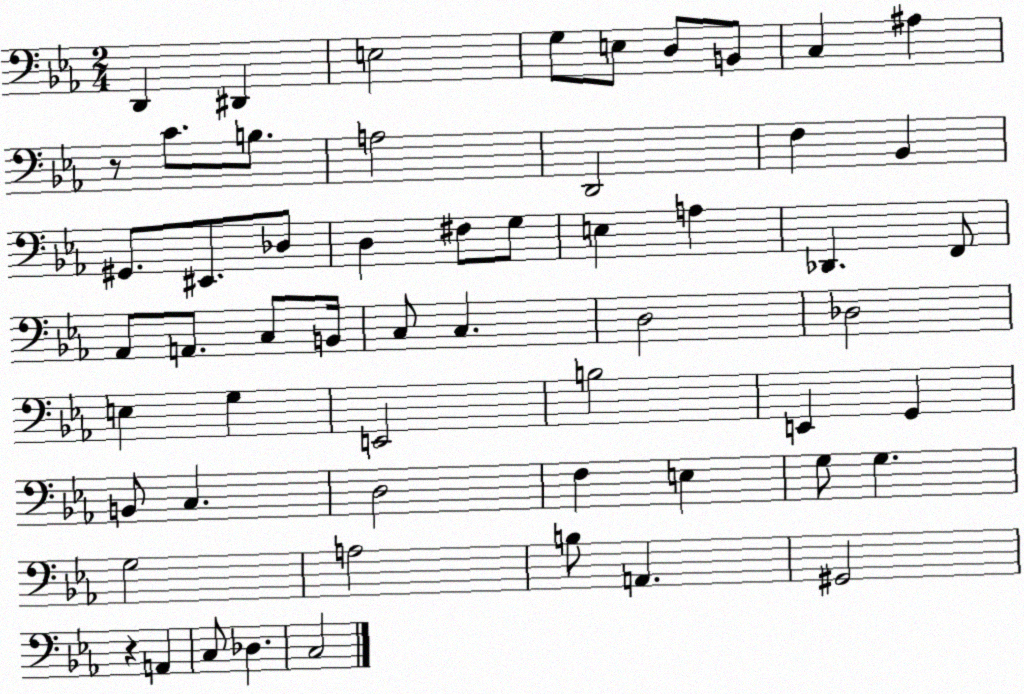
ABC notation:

X:1
T:
M:2/4
L:1/8
K:Eb clef=bass
D,,2 ^D,,2 | =E,4 | G, =E, D, =B,, | C,2 ^A,2 |
z C3/2 =B,3/2 | =A,4 | D,,4 | F,2 B,,2 |
^G,,3/2 ^E,,3/2 _D, | D,2 ^F, G, | =E,2 =A,2 | _D,,3 F,, |
A,, =A,,3/2 C, =B,,/2 | C, C,3 | D,4 | _D,4 |
=E,2 G,2 | =E,,4 | =B,4 | =E,,2 G,,2 |
=B,, C,3 | D,4 | F,2 =E,2 | G, G,3 |
G,4 | =A,4 | =B, =A,,3 | ^G,,4 |
z2 =A,,2 | C, _D,3 | C,4 |]